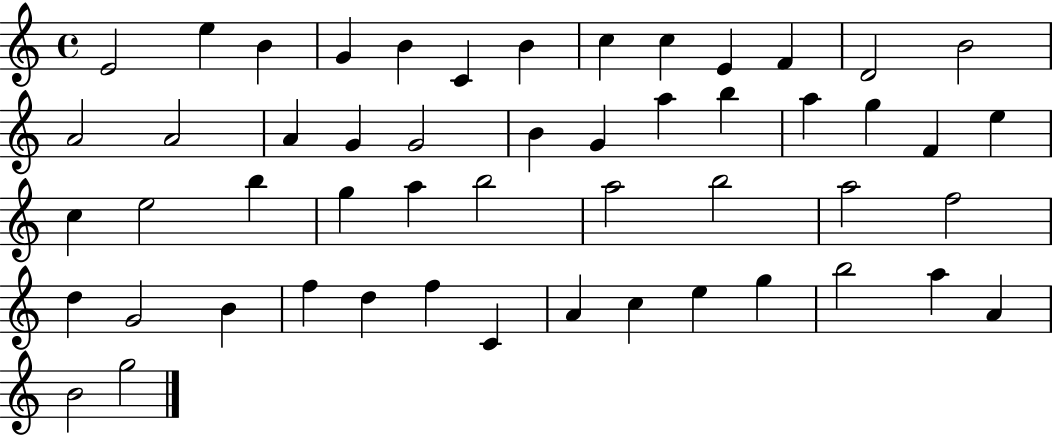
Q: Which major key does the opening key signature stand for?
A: C major